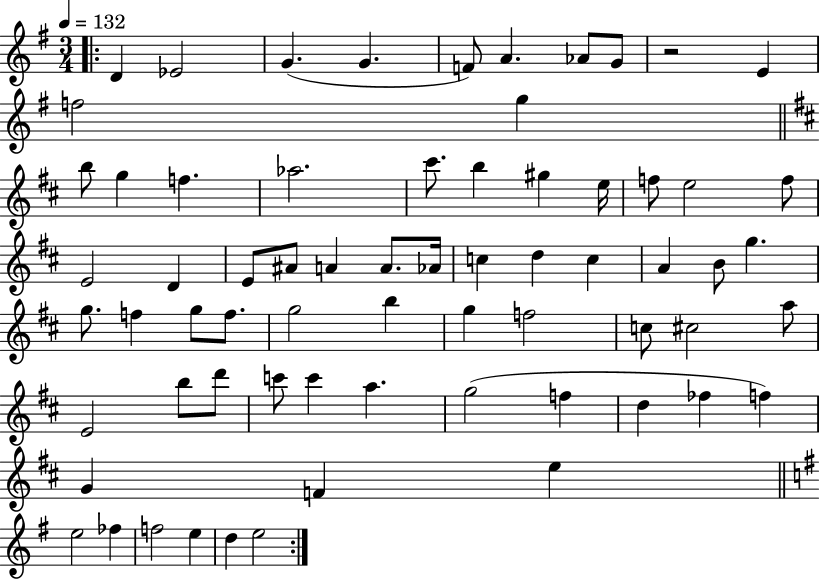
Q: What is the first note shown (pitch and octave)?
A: D4